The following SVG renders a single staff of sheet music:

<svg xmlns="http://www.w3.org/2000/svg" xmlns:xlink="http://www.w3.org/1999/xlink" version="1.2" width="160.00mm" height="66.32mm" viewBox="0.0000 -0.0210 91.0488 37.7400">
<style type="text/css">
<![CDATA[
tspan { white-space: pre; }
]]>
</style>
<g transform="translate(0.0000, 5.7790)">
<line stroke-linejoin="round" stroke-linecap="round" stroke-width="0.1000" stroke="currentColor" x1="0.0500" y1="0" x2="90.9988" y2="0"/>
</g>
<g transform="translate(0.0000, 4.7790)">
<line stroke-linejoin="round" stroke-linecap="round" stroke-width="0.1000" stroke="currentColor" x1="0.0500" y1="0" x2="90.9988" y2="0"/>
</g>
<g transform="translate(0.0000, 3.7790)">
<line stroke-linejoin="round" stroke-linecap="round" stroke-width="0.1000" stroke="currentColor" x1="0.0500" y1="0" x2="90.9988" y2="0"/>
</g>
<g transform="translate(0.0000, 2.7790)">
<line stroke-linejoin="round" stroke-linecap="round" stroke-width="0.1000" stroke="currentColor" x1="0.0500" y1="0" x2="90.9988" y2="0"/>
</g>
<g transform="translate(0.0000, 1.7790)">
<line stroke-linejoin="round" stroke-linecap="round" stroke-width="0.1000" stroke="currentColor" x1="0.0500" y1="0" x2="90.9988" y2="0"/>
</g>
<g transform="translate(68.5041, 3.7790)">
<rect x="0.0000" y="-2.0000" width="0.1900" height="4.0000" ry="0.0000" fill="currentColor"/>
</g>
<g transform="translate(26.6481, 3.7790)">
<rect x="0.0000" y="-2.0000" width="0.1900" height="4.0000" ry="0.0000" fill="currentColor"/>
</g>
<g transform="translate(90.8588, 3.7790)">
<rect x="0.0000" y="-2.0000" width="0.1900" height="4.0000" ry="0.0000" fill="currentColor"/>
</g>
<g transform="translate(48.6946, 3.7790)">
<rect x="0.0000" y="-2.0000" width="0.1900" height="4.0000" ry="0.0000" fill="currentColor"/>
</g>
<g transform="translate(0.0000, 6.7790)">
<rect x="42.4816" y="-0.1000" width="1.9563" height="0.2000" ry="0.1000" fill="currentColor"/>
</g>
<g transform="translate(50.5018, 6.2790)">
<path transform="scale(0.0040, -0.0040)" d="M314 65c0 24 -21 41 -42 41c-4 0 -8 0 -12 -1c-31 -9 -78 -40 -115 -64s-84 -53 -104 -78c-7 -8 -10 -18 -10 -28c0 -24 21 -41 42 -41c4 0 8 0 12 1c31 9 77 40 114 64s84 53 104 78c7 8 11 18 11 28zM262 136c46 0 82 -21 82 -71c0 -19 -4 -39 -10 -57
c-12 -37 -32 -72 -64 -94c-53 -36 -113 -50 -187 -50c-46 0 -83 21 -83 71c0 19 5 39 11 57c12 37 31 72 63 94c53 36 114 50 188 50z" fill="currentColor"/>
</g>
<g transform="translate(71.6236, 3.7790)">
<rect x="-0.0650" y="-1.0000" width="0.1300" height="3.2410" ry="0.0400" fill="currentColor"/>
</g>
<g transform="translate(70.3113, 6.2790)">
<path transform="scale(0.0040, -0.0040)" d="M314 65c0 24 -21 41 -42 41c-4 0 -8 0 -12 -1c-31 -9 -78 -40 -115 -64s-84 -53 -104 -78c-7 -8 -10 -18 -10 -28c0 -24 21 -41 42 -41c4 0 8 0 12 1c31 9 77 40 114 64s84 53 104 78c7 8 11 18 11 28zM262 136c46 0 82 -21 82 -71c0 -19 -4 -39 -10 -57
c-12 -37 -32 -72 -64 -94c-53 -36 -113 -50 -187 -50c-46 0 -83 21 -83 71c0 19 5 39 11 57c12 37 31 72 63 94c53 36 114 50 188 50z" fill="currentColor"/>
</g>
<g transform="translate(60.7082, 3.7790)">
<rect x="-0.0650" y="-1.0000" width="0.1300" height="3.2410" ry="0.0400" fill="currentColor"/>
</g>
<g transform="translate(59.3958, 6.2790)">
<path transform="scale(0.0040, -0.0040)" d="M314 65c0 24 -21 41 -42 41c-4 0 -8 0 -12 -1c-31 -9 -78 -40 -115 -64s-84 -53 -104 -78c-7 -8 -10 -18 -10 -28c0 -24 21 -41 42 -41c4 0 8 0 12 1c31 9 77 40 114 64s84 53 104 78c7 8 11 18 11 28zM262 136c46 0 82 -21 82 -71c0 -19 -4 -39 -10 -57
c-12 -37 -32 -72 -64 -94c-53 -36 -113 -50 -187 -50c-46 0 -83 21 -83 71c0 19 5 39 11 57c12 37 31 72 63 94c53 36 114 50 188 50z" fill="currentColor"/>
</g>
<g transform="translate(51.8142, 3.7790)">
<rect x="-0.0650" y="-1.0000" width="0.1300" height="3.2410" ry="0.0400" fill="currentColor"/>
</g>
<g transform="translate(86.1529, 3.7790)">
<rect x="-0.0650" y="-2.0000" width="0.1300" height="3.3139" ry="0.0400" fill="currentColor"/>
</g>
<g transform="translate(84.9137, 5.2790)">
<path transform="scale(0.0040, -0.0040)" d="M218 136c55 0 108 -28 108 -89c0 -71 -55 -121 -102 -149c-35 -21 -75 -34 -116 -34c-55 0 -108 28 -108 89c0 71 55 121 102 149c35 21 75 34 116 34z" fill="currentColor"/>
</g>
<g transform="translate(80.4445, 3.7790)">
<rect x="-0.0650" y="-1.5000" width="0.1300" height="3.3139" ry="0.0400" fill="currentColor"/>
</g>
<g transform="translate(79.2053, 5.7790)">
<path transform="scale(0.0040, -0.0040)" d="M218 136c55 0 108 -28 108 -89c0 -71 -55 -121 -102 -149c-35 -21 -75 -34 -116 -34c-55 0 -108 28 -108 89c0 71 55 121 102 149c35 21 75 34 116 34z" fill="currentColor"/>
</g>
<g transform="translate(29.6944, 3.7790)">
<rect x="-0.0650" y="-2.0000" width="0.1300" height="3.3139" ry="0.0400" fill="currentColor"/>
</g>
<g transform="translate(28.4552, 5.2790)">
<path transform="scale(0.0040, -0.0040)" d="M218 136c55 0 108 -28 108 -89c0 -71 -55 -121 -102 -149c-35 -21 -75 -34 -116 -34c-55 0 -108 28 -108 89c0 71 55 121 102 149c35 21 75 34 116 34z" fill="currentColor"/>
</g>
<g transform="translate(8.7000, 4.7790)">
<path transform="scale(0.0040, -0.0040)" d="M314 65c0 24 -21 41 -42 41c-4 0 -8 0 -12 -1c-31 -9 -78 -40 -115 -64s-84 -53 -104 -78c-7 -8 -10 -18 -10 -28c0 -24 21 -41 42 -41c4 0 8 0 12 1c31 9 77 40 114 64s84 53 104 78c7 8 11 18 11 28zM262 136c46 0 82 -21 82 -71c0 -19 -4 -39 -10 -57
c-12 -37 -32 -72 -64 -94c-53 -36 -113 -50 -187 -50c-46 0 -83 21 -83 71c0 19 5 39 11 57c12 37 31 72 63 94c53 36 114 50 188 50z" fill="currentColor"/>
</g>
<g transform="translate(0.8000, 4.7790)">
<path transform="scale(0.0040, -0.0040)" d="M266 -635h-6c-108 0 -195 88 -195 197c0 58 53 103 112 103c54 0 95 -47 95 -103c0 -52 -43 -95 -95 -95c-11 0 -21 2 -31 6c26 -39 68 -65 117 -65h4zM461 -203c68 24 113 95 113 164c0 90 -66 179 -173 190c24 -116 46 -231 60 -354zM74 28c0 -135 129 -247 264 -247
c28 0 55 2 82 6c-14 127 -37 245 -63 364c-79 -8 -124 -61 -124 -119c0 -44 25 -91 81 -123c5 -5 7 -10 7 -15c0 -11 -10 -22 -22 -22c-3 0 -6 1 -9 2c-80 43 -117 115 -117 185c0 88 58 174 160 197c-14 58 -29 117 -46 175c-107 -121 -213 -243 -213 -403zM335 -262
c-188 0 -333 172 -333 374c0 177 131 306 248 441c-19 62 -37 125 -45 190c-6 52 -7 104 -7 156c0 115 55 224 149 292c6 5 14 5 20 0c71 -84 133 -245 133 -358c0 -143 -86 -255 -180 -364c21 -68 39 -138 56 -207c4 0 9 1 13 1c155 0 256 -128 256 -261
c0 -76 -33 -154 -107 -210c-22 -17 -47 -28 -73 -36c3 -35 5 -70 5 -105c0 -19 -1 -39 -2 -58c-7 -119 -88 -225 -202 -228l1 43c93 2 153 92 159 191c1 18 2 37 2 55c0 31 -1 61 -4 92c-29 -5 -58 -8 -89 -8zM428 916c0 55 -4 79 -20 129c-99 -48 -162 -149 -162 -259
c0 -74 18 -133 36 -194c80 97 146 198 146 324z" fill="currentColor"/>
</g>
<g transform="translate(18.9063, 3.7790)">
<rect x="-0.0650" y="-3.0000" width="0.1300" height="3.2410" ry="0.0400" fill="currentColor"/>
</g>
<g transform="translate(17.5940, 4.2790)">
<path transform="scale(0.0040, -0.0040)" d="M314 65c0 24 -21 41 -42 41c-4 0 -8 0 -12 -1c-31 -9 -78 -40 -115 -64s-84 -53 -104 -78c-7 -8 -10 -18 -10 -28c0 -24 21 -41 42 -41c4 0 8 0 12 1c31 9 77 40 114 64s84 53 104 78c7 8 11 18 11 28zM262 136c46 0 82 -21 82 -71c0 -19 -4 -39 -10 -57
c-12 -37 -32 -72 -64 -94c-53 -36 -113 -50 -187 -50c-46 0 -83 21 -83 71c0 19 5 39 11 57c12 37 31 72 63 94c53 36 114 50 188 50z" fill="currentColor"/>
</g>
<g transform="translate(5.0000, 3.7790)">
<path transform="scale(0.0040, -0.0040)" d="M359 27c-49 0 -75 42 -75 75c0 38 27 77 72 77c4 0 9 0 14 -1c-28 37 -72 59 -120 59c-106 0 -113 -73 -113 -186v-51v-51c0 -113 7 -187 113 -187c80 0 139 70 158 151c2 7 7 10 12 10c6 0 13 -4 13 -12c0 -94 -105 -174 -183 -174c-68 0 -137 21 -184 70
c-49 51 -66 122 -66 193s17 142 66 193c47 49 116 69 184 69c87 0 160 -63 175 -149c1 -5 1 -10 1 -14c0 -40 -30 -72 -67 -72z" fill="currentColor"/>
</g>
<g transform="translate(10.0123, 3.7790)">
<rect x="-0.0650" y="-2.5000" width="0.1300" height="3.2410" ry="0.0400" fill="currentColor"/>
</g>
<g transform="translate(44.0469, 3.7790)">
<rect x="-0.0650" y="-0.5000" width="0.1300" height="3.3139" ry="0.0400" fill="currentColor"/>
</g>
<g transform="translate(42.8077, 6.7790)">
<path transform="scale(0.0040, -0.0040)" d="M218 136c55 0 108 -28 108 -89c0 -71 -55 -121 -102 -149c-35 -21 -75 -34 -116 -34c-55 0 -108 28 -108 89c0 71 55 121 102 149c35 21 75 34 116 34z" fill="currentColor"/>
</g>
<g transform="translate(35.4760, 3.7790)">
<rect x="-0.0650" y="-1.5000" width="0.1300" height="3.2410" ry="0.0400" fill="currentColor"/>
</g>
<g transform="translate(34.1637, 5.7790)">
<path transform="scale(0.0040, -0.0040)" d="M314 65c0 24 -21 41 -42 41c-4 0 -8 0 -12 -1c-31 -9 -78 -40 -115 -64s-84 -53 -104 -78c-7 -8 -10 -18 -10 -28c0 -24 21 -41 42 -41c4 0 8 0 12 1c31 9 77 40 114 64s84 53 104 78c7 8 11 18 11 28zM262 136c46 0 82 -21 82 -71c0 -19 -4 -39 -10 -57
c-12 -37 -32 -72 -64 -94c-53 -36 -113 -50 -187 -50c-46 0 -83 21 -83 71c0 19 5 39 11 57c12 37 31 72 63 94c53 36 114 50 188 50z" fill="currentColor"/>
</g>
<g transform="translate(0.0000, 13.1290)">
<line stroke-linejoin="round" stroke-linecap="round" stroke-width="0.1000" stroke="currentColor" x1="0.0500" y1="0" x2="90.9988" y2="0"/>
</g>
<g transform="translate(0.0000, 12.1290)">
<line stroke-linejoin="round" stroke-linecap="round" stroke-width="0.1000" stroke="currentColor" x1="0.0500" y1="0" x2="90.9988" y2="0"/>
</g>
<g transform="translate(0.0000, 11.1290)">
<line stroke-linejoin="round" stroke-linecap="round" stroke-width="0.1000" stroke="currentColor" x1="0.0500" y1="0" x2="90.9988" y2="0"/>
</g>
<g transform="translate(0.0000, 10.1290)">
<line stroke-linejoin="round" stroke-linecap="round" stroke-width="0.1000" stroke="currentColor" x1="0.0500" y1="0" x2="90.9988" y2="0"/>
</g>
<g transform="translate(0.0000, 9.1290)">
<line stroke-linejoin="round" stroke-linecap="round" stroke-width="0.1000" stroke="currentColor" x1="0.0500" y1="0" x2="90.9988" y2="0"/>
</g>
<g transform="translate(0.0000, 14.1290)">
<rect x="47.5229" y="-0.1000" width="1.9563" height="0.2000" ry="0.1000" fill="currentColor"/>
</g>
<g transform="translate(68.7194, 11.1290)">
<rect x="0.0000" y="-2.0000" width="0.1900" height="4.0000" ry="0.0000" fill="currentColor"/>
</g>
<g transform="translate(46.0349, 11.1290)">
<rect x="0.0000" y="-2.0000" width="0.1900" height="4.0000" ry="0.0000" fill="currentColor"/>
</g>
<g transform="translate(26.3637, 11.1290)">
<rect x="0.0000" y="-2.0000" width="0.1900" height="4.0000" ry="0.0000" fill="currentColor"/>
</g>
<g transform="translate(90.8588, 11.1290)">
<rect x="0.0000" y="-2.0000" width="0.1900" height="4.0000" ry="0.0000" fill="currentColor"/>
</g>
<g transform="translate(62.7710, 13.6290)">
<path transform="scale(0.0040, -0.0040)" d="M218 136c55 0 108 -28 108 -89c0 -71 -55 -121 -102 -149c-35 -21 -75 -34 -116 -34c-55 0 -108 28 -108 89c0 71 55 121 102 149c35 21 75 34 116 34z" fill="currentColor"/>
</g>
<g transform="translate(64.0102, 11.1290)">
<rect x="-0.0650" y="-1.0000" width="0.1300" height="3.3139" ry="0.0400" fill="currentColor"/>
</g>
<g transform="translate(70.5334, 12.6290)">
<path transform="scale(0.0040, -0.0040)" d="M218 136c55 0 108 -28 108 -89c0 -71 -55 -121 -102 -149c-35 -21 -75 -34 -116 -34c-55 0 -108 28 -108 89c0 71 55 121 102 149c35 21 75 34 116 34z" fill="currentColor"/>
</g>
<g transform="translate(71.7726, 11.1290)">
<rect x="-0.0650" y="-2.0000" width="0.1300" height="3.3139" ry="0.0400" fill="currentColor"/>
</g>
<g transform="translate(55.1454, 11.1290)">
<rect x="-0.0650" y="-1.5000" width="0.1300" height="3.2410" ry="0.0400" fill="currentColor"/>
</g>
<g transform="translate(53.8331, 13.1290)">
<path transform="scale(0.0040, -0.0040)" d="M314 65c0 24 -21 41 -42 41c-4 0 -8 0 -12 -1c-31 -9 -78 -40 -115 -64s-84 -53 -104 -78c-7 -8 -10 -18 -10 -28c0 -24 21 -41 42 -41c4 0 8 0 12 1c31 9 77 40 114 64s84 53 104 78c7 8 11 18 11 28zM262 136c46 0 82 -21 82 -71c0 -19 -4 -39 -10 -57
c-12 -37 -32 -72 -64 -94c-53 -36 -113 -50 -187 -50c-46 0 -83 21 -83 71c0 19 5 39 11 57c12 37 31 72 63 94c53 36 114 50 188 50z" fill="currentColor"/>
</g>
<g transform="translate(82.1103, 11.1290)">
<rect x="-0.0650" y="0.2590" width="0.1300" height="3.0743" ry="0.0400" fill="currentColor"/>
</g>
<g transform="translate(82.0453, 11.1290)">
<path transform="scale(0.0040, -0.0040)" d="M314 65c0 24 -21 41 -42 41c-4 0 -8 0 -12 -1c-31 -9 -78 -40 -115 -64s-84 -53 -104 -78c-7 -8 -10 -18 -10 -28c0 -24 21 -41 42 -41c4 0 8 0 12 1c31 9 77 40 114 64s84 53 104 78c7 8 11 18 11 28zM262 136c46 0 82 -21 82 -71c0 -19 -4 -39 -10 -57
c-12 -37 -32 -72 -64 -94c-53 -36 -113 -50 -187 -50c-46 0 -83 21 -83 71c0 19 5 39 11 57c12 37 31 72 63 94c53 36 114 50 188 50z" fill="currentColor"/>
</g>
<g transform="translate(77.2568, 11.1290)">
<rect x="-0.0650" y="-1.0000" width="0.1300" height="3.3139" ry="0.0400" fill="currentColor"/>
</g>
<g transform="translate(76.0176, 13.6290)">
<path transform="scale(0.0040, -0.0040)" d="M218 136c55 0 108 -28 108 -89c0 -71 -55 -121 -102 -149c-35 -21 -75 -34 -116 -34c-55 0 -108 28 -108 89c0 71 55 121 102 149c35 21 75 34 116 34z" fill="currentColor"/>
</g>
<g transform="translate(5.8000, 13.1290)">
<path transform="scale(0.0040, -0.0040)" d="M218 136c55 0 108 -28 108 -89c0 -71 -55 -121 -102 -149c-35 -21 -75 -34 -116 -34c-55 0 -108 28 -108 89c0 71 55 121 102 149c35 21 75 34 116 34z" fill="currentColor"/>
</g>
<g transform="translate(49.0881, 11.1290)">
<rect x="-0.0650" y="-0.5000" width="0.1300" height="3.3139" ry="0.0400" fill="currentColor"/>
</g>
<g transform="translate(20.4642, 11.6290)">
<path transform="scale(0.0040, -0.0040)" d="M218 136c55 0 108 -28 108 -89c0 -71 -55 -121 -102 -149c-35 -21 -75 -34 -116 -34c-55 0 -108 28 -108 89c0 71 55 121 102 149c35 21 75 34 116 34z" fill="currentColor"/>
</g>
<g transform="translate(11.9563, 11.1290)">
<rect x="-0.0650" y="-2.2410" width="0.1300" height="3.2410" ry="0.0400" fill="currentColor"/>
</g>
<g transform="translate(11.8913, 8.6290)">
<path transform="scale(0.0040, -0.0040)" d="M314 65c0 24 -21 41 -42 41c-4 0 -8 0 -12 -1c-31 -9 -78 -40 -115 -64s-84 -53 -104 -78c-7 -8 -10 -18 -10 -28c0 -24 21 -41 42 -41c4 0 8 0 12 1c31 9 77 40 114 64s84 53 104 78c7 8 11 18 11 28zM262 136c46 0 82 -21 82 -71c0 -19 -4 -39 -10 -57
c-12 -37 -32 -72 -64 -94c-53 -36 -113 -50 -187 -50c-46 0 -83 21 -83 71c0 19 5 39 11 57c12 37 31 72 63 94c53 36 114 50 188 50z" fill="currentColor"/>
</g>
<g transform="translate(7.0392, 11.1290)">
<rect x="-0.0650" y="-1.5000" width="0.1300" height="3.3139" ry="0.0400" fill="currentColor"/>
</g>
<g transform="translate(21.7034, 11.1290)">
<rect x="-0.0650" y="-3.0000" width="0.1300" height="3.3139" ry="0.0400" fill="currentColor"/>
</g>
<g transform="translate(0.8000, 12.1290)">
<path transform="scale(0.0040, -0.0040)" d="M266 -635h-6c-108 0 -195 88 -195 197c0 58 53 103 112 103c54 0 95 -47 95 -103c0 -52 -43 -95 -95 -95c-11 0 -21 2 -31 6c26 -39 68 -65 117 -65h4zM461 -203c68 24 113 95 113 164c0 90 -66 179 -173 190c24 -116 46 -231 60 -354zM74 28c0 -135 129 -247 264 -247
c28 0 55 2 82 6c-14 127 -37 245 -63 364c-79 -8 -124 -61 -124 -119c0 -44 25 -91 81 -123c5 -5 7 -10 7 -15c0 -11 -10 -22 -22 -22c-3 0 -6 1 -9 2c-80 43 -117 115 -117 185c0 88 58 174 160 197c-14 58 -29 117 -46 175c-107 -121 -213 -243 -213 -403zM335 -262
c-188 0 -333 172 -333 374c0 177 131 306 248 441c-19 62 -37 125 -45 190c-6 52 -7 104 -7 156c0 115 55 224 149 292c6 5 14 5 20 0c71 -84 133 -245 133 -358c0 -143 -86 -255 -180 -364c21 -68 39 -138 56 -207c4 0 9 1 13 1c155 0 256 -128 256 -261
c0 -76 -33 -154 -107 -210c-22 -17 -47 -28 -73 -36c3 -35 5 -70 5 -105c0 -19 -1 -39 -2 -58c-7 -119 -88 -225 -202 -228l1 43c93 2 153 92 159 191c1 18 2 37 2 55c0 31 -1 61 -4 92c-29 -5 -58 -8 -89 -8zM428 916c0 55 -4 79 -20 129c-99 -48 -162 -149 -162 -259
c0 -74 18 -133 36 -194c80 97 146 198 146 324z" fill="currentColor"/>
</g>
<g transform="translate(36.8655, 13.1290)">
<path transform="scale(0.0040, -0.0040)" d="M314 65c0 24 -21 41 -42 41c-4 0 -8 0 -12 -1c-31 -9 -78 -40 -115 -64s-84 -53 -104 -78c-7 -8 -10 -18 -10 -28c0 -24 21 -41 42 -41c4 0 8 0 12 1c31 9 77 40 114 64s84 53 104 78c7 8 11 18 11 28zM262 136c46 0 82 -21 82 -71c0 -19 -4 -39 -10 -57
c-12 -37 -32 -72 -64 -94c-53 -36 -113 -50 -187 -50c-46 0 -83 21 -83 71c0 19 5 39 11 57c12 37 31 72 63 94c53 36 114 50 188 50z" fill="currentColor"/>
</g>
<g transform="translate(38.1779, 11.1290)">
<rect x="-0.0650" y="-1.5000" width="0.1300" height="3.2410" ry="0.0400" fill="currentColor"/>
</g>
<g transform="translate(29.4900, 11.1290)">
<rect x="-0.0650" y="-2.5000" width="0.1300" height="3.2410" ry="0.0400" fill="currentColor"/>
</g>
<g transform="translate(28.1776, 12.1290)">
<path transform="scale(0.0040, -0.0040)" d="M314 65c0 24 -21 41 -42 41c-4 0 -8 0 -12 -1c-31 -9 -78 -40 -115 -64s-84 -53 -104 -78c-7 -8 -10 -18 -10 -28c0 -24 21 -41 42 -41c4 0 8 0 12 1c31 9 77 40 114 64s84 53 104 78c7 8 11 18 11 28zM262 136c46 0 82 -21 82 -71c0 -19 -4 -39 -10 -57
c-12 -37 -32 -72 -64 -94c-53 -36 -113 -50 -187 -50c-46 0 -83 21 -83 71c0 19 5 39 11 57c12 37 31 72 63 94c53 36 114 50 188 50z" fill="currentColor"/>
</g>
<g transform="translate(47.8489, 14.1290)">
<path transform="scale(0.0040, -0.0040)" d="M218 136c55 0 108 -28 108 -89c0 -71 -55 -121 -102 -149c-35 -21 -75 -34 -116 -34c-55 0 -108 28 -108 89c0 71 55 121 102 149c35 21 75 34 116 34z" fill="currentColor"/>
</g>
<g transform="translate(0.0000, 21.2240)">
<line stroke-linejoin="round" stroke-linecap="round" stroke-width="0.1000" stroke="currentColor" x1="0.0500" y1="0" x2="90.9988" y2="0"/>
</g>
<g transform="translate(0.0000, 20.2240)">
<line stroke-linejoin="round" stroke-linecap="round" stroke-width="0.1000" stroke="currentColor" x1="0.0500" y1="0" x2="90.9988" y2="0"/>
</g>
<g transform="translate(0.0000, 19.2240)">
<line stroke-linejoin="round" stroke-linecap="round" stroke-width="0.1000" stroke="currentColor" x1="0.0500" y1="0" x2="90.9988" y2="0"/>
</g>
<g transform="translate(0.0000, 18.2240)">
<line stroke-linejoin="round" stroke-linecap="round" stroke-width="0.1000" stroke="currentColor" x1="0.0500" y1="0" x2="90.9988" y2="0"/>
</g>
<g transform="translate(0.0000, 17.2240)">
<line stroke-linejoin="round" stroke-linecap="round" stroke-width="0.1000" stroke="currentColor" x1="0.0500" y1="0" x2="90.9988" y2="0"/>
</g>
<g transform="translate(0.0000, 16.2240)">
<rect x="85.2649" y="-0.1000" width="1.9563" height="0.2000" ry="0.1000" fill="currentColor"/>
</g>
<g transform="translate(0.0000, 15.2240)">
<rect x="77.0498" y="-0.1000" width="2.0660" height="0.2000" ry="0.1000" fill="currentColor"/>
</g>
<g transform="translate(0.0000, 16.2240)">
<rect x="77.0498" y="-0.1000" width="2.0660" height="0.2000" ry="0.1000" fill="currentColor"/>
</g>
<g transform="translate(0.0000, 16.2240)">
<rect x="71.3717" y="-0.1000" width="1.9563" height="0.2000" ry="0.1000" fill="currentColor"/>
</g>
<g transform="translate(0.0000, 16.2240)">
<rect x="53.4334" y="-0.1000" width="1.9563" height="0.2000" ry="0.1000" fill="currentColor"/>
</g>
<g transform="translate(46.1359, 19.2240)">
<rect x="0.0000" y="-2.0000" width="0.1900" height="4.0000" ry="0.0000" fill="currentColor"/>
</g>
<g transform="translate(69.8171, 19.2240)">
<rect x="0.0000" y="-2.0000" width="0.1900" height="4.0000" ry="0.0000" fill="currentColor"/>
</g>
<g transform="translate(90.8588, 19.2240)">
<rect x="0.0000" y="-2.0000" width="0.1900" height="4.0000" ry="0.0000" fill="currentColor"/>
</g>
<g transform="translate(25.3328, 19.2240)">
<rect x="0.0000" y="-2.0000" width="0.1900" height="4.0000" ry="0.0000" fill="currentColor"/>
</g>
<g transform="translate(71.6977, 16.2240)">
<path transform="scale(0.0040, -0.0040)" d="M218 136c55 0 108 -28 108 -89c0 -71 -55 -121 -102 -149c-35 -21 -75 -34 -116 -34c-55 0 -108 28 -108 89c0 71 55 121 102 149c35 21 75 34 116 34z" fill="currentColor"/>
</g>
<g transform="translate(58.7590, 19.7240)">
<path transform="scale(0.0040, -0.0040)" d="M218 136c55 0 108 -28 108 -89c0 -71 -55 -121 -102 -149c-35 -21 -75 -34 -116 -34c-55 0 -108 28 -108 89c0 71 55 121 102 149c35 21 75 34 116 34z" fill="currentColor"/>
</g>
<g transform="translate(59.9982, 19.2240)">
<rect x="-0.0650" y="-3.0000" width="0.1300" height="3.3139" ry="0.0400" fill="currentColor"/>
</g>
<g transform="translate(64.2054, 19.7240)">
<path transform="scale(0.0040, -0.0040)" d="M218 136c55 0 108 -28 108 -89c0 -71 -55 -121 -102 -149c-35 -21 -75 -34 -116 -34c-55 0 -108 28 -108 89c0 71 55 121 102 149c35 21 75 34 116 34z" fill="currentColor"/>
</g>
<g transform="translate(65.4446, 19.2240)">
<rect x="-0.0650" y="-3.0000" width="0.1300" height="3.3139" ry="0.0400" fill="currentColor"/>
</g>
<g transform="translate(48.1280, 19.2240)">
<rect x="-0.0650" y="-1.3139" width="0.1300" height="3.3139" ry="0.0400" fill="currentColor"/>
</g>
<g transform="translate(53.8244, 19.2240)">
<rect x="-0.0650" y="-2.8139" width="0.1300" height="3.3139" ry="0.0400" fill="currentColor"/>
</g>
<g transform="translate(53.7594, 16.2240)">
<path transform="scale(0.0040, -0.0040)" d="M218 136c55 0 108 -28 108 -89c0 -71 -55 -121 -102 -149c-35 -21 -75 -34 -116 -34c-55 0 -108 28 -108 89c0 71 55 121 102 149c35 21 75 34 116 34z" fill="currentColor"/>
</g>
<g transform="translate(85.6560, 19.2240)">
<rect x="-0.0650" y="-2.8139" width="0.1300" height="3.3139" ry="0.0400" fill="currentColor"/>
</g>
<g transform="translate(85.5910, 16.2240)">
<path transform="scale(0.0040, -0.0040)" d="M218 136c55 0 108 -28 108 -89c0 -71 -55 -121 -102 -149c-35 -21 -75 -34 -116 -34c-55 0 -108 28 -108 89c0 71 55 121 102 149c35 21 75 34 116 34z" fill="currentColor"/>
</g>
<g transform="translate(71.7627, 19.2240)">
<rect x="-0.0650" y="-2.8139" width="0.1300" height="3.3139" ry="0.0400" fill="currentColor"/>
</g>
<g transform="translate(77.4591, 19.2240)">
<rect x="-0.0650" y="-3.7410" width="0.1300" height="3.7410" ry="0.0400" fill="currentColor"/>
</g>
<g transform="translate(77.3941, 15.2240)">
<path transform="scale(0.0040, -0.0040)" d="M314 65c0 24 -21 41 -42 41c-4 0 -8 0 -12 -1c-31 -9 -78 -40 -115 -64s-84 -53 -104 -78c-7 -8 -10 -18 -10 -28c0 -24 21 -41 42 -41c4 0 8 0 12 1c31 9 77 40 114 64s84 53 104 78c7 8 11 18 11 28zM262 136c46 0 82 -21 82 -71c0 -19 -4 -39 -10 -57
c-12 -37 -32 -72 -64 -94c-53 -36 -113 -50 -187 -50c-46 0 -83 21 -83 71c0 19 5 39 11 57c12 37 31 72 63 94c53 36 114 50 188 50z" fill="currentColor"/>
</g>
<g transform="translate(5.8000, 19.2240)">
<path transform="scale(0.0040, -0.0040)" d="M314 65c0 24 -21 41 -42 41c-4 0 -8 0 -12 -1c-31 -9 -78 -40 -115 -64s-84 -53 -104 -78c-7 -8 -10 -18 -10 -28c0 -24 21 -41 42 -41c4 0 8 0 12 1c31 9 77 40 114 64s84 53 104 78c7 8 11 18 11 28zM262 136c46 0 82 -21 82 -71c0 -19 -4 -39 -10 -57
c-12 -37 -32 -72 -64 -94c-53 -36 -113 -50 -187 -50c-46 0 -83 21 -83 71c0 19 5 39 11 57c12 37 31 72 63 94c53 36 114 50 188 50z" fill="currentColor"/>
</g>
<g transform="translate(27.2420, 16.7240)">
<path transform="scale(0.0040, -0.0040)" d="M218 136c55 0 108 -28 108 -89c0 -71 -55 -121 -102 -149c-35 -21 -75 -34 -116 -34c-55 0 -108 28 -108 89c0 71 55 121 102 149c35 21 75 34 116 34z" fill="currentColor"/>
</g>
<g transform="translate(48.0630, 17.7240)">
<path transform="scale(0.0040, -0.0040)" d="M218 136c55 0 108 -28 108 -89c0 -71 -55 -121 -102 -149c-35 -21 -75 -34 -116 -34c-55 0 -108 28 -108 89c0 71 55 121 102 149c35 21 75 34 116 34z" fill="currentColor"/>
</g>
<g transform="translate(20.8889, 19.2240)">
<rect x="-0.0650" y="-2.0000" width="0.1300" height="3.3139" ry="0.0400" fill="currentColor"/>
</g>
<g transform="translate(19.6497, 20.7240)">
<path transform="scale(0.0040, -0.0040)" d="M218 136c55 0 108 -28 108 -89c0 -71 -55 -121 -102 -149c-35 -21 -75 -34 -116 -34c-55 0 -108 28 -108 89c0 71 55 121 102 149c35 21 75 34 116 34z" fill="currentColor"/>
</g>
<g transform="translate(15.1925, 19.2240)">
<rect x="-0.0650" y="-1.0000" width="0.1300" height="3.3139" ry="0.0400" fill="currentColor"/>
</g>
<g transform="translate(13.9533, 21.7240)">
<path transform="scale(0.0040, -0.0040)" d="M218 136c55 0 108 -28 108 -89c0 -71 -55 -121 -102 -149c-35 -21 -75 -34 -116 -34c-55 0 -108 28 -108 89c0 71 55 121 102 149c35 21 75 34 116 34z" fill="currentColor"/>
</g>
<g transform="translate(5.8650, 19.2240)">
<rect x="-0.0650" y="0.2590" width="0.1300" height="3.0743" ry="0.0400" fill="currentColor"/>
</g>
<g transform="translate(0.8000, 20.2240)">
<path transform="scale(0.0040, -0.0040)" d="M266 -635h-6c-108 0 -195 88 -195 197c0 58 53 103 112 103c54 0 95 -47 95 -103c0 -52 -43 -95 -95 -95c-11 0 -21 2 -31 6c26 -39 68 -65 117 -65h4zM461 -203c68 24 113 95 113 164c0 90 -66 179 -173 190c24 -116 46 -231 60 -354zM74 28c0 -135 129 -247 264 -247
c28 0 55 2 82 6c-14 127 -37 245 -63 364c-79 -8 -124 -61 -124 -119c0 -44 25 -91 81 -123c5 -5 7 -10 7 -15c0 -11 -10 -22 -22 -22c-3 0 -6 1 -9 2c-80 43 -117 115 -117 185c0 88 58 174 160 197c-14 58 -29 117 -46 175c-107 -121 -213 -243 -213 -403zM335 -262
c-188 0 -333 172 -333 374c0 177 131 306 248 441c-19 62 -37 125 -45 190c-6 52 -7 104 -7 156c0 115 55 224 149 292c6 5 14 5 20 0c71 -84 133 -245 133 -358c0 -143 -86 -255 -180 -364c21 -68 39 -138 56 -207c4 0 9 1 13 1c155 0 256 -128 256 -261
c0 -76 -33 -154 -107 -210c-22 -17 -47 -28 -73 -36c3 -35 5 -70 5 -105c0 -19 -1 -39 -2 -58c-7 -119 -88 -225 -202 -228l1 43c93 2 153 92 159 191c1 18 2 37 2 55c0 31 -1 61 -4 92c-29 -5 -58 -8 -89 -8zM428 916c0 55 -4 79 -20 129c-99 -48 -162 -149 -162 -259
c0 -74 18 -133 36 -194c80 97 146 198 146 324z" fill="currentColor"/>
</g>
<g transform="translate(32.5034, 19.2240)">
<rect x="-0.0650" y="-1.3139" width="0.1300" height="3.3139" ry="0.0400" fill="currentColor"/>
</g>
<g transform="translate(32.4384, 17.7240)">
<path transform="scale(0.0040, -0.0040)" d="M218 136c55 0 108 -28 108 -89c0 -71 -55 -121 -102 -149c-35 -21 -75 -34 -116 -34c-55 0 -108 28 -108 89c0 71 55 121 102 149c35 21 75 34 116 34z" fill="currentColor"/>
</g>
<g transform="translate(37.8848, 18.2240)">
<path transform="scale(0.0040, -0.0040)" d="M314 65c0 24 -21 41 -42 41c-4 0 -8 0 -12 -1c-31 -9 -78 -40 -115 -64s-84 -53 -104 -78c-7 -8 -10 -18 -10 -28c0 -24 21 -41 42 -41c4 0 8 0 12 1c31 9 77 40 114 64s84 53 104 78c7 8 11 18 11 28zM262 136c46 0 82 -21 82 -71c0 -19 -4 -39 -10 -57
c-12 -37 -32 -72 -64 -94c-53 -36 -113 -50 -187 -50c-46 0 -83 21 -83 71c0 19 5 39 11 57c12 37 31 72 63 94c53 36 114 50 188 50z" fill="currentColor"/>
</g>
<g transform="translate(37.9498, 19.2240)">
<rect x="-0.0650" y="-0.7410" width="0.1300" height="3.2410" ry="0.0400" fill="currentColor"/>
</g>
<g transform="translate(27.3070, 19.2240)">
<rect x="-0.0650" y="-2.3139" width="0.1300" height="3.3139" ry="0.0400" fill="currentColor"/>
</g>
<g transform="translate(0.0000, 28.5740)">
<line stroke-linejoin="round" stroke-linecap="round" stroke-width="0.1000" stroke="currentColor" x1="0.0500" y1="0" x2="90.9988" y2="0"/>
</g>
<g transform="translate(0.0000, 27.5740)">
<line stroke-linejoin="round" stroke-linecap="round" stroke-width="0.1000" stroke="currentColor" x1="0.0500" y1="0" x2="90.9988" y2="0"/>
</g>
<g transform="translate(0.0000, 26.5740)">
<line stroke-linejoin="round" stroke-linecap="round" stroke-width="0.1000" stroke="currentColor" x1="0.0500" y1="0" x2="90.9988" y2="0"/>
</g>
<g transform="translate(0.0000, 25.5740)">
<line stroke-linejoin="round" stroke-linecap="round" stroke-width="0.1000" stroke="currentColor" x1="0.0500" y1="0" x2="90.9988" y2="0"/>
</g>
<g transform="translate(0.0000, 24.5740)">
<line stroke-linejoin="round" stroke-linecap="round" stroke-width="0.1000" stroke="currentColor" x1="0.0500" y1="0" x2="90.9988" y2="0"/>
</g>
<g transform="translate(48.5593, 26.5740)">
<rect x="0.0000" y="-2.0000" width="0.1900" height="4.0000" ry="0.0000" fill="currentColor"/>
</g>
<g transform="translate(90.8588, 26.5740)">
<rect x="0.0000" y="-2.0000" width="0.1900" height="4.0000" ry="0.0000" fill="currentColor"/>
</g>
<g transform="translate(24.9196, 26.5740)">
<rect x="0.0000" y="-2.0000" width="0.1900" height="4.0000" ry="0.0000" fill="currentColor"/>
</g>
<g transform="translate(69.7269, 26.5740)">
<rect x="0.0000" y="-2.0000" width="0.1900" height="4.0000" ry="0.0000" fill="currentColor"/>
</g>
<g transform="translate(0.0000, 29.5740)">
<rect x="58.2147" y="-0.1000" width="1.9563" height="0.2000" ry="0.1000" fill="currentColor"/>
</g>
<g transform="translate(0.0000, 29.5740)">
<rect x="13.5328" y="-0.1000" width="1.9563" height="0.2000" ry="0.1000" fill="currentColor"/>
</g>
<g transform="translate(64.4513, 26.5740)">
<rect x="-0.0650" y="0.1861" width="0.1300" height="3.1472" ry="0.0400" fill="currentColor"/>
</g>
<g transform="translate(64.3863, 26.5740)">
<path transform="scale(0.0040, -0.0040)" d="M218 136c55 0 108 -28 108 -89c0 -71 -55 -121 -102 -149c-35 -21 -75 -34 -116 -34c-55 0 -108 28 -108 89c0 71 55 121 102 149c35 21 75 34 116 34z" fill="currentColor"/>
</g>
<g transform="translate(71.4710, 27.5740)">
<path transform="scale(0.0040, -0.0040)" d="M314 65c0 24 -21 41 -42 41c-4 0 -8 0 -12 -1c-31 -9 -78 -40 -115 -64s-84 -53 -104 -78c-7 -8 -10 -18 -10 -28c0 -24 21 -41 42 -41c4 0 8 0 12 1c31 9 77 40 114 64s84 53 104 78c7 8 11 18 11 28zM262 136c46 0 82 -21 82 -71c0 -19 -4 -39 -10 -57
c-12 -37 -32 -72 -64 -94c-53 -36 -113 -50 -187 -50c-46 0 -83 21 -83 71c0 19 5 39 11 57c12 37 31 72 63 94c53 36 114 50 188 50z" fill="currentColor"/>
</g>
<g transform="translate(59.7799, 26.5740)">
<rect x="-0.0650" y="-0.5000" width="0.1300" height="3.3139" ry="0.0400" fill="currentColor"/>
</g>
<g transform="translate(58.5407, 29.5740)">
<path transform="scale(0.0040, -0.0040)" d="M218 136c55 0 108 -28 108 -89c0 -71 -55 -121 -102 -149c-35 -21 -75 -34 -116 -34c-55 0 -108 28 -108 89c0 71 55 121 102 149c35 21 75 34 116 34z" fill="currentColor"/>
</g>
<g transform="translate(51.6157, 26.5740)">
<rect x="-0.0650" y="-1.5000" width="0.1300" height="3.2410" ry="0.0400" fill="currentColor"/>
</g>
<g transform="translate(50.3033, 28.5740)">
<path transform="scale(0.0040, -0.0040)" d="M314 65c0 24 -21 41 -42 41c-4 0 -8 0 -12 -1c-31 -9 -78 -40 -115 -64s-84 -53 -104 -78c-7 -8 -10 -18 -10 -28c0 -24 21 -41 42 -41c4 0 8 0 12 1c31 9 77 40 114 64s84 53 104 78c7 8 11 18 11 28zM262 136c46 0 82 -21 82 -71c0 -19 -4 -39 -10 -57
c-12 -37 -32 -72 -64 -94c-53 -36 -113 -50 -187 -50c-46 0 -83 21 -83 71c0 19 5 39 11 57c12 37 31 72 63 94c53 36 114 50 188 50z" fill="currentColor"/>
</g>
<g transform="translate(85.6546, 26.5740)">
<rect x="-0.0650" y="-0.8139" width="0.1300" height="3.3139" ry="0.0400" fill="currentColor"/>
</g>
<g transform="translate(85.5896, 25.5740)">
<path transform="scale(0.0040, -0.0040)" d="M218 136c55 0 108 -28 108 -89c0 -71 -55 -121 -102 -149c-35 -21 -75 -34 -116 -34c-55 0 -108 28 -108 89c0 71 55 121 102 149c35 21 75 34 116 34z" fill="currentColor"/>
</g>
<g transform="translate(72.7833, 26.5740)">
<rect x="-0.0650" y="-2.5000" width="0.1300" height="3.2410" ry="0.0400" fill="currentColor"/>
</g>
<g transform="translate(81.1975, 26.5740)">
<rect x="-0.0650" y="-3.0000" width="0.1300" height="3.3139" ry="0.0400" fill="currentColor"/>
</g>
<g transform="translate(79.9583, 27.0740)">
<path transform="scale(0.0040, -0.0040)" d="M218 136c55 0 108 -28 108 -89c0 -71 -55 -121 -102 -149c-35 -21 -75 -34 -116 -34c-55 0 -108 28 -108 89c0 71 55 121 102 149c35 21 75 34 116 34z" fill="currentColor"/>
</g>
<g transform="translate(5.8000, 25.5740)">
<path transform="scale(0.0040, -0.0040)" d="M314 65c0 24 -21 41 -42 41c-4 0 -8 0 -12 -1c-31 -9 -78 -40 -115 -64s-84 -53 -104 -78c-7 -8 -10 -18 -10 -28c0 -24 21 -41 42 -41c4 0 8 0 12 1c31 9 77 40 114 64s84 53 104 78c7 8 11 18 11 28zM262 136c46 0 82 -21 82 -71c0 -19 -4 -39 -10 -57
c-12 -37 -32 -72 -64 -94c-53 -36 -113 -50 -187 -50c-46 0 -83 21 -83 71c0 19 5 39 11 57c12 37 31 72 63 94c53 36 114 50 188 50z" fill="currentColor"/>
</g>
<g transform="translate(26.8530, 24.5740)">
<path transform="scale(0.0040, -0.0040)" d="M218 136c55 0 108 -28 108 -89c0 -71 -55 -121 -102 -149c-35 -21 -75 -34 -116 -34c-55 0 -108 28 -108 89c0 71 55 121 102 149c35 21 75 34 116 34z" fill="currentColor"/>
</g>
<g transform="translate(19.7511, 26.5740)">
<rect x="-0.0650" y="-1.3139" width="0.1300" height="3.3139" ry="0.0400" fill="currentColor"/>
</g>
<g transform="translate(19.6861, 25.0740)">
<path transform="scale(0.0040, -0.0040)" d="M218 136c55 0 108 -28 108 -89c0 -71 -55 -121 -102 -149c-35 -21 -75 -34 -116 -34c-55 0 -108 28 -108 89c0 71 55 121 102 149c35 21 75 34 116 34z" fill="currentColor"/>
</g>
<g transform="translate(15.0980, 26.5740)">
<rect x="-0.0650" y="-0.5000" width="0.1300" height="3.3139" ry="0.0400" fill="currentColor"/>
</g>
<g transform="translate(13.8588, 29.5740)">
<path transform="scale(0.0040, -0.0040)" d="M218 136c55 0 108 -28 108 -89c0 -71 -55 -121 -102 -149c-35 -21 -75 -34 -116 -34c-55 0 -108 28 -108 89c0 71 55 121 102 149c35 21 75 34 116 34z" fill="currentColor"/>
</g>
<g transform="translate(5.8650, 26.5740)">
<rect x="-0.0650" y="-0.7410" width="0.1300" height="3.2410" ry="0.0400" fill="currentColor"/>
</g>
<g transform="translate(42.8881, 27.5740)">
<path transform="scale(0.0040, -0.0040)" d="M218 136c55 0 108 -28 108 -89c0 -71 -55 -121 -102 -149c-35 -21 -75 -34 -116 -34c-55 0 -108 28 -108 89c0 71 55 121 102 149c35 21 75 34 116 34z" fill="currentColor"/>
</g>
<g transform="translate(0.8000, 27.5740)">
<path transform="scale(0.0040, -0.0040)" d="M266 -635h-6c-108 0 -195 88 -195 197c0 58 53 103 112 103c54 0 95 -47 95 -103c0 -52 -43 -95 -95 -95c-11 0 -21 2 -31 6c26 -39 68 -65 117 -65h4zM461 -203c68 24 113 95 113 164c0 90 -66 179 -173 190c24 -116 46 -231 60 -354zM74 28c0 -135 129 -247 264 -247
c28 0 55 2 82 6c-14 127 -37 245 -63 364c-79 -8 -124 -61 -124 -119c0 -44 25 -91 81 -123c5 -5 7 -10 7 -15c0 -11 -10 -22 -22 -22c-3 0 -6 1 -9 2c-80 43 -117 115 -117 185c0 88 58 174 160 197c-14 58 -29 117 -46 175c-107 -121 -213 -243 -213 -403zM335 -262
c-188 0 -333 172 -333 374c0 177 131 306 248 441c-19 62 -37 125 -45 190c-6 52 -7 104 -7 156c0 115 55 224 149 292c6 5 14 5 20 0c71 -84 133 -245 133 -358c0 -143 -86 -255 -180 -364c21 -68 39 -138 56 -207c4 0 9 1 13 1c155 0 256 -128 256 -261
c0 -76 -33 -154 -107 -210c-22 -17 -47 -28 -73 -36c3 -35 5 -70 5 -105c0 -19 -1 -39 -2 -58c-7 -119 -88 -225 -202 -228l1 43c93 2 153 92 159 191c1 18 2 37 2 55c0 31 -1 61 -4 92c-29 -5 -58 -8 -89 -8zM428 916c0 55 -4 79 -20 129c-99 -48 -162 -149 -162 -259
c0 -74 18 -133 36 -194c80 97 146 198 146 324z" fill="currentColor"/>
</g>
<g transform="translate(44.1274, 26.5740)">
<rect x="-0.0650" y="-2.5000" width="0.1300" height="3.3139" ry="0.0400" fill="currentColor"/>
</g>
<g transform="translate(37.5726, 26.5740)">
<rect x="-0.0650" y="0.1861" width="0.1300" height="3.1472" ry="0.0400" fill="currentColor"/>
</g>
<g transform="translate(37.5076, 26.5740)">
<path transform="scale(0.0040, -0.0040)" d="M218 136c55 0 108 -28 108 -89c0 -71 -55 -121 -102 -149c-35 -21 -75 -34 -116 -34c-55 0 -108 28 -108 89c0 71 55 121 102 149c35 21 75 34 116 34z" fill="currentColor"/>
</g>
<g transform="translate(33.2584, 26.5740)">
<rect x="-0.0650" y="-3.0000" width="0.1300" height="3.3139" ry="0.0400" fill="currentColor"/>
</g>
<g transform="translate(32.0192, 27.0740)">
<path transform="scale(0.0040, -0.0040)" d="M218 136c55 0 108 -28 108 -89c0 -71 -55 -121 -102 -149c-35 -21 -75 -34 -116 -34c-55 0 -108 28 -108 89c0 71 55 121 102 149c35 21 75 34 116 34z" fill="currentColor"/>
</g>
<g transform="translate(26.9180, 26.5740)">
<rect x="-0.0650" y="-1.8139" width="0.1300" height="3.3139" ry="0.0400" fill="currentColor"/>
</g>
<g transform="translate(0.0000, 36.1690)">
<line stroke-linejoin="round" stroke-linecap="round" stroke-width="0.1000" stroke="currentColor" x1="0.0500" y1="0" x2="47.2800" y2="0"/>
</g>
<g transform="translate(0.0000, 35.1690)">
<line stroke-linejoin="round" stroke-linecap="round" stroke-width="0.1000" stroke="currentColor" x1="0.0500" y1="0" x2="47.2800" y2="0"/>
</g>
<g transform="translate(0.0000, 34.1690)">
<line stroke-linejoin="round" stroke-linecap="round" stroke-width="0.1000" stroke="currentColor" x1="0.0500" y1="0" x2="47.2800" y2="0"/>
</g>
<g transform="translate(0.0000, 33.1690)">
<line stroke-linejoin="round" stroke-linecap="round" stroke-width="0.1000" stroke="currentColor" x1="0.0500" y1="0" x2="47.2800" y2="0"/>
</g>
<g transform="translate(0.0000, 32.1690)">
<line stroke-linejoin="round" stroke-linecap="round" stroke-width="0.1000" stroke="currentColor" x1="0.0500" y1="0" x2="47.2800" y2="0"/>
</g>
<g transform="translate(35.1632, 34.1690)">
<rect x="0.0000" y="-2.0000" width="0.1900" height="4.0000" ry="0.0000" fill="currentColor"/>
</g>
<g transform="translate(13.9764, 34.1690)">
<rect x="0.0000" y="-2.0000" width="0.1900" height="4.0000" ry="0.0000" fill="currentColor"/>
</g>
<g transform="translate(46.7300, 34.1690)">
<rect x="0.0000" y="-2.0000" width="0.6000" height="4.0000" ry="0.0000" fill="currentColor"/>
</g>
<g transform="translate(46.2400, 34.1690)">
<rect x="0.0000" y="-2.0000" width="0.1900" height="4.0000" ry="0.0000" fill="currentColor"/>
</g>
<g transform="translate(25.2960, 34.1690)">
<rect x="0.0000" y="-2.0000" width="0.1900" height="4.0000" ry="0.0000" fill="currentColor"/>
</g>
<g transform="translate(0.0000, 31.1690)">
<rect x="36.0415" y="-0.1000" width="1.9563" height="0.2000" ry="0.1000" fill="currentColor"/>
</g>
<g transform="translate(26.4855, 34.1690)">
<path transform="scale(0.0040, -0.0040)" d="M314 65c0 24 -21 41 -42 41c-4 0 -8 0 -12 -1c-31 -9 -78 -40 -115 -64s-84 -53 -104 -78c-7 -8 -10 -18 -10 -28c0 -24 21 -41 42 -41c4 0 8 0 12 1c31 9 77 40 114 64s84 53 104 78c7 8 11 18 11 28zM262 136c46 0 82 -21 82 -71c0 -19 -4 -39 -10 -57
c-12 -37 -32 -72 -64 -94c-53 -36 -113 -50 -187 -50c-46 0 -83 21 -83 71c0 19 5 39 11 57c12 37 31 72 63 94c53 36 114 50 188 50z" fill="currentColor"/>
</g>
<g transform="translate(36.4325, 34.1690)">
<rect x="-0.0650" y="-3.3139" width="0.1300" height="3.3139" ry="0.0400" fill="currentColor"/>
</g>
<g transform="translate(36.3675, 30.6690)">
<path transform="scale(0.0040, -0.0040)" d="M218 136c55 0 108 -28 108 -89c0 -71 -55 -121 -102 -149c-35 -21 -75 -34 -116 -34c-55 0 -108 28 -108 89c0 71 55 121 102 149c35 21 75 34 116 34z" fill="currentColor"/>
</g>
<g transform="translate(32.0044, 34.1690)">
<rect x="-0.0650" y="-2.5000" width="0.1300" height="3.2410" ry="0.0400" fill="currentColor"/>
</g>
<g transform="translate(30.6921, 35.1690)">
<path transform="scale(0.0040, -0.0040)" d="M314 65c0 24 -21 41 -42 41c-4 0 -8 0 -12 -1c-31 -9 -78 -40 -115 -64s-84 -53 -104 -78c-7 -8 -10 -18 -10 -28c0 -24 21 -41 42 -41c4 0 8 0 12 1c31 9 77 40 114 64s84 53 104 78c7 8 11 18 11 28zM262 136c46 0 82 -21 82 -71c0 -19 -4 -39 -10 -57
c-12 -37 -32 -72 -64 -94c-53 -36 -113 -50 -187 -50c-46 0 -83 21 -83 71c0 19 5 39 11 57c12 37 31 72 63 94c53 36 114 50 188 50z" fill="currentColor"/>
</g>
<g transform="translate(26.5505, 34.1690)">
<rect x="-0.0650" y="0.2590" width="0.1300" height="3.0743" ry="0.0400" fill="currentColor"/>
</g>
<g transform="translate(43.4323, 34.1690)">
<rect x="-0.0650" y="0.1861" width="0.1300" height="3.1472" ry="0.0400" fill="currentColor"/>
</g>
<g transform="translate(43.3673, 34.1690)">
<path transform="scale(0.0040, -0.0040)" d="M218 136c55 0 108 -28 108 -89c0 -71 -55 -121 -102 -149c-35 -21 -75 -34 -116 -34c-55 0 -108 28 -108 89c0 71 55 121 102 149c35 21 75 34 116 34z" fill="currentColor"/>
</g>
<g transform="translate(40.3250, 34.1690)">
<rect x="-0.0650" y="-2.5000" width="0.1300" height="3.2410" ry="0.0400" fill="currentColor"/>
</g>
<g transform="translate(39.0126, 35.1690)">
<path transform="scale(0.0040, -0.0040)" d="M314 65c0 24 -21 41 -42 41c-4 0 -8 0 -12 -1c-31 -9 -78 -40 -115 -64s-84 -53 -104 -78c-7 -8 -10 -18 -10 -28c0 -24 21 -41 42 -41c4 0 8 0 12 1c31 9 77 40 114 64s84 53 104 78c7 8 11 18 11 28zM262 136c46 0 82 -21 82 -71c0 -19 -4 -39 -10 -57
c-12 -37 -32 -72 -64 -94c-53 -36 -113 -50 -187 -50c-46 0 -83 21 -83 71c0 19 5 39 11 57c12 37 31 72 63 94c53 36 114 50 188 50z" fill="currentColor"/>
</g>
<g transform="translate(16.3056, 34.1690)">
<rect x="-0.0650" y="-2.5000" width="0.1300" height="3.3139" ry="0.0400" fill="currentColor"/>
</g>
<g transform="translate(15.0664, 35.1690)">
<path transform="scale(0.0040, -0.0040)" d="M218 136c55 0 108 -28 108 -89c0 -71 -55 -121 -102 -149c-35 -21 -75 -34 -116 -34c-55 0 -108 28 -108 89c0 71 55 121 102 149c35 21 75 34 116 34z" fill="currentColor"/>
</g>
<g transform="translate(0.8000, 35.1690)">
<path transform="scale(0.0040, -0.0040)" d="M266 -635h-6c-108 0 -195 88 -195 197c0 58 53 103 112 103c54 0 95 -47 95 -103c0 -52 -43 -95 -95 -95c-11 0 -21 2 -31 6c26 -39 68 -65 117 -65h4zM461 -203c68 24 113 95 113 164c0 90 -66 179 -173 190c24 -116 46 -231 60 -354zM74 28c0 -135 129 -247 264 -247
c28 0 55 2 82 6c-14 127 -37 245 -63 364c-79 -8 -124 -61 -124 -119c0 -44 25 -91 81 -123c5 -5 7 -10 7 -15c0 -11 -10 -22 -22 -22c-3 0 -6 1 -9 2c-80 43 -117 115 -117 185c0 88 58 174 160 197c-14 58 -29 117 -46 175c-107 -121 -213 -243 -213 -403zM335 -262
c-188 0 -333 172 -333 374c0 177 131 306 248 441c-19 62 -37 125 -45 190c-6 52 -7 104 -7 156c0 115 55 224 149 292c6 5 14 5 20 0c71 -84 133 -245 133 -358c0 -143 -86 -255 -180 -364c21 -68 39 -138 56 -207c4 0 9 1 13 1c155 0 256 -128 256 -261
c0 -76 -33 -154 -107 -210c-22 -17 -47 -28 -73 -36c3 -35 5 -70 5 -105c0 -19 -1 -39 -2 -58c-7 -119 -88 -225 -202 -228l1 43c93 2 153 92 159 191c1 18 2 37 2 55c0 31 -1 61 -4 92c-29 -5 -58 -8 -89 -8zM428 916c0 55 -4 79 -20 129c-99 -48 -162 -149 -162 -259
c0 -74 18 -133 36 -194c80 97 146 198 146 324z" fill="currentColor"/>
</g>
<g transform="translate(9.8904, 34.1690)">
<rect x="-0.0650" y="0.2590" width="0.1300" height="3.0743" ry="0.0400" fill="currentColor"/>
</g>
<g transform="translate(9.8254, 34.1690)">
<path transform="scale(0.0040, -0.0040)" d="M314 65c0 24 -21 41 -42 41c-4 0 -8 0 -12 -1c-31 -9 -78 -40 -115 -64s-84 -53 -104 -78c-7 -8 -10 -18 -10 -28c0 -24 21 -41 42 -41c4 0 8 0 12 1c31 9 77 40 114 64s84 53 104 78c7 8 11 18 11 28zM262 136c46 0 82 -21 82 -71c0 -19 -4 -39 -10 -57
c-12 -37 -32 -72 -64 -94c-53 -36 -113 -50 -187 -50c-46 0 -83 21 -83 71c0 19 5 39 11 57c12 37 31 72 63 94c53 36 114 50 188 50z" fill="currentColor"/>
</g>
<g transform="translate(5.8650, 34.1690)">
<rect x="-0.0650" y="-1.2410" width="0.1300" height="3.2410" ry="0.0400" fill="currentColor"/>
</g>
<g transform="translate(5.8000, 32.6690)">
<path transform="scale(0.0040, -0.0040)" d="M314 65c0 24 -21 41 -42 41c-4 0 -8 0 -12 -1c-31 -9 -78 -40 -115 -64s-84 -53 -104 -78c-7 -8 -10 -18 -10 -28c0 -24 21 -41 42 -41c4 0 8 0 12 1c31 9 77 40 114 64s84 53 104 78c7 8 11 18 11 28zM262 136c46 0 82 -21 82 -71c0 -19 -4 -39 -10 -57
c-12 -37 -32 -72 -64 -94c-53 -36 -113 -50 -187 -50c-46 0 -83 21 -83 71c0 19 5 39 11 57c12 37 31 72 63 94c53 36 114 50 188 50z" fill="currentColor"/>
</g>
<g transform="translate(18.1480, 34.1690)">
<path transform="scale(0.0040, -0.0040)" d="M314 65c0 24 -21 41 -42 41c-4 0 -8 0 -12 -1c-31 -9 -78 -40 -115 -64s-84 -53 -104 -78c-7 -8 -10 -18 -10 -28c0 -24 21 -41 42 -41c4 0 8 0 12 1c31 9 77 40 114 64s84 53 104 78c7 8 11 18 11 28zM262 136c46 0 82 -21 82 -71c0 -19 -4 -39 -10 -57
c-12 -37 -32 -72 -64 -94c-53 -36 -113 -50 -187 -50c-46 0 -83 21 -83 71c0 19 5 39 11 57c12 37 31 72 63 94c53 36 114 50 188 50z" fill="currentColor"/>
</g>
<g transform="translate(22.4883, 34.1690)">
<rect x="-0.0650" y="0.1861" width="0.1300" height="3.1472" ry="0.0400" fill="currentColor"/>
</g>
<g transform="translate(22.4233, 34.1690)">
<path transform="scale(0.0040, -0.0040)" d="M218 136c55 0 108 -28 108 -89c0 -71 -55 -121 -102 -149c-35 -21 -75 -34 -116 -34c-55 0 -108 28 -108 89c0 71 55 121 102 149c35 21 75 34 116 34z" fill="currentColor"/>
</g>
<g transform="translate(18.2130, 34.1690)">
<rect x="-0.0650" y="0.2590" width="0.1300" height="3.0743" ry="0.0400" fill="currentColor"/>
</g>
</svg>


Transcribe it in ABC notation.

X:1
T:
M:C
L:1/8
K:C
G4 A4 | F2 E4 C2 | D4 D4 | D4 E2 F2 |
E2 g4 A2 | G4 E4 | C2 E4 D2 | F2 D2 B4 |
B4 D2 F2 | g2 e2 d4 | e2 a2 A2 A2 | a2 c'4 a2 |
d4 C2 e2 | f2 A2 B2 G2 | E4 C2 B2 | G4 A2 d2 |
e4 B4 | G2 B4 B2 | B4 G4 | b2 G4 B2 |]